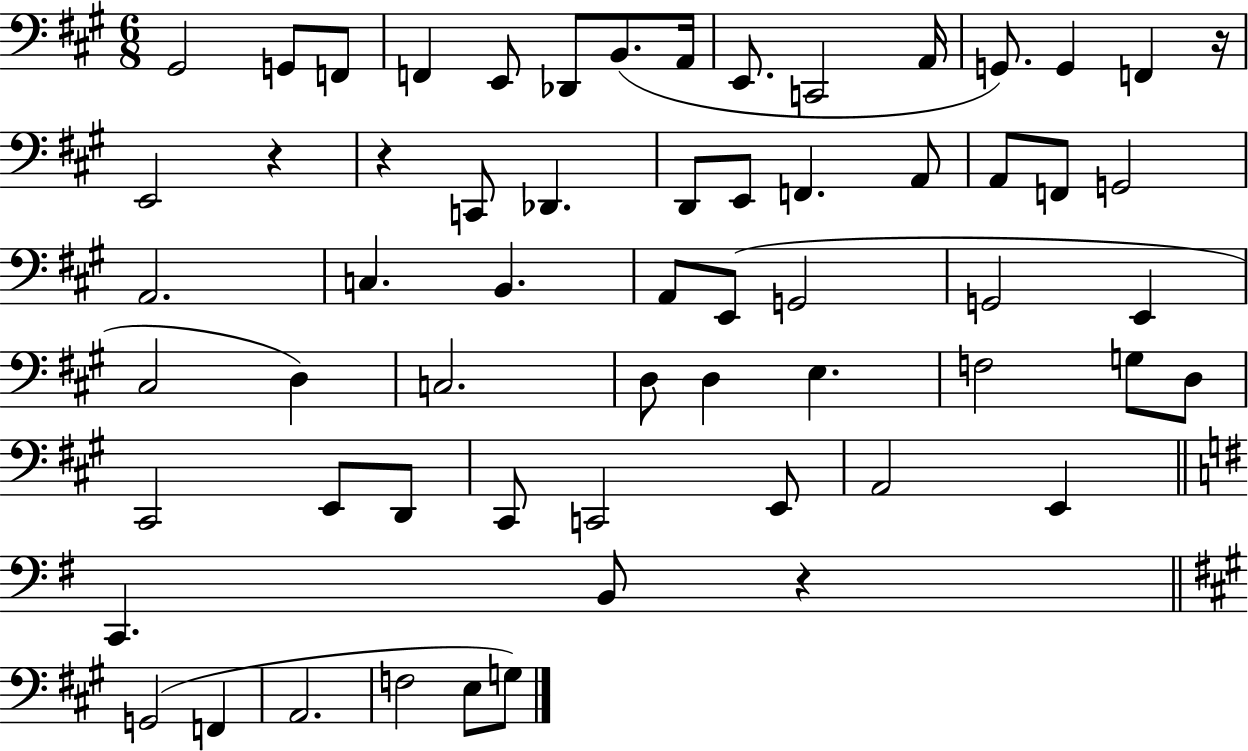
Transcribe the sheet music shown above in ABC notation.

X:1
T:
M:6/8
L:1/8
K:A clef=bass
G,,4 =G,, =F,, | =F,,2 E,, _D,, (B,,3/2 A,,/2 | E,,3/2 =C,,4 A,,/2 | =G,,3/2) =G,,2 =F,,2 z/2 |
E,,4 z2 | z2 =C,, _D,,3 | D,, E,, =F,,3 A,, | A,, =F,, =G,,4 |
A,,6 | =C,3 B,,3 | A,, (E,, =G,,4 | =G,,4 E,,2 |
C,4 D,2) | =C,6 | D, D,2 E,3 | =F,4 =G, D, |
C,,4 E,, D,, | C,, =C,,4 E,, | A,,4 E,,2 ||
K:G clef=bass
C,,3 B,, z2 ||
K:A clef=bass
(=G,,4 =F,,2 | A,,6 | =F,4 E, =G,) |]